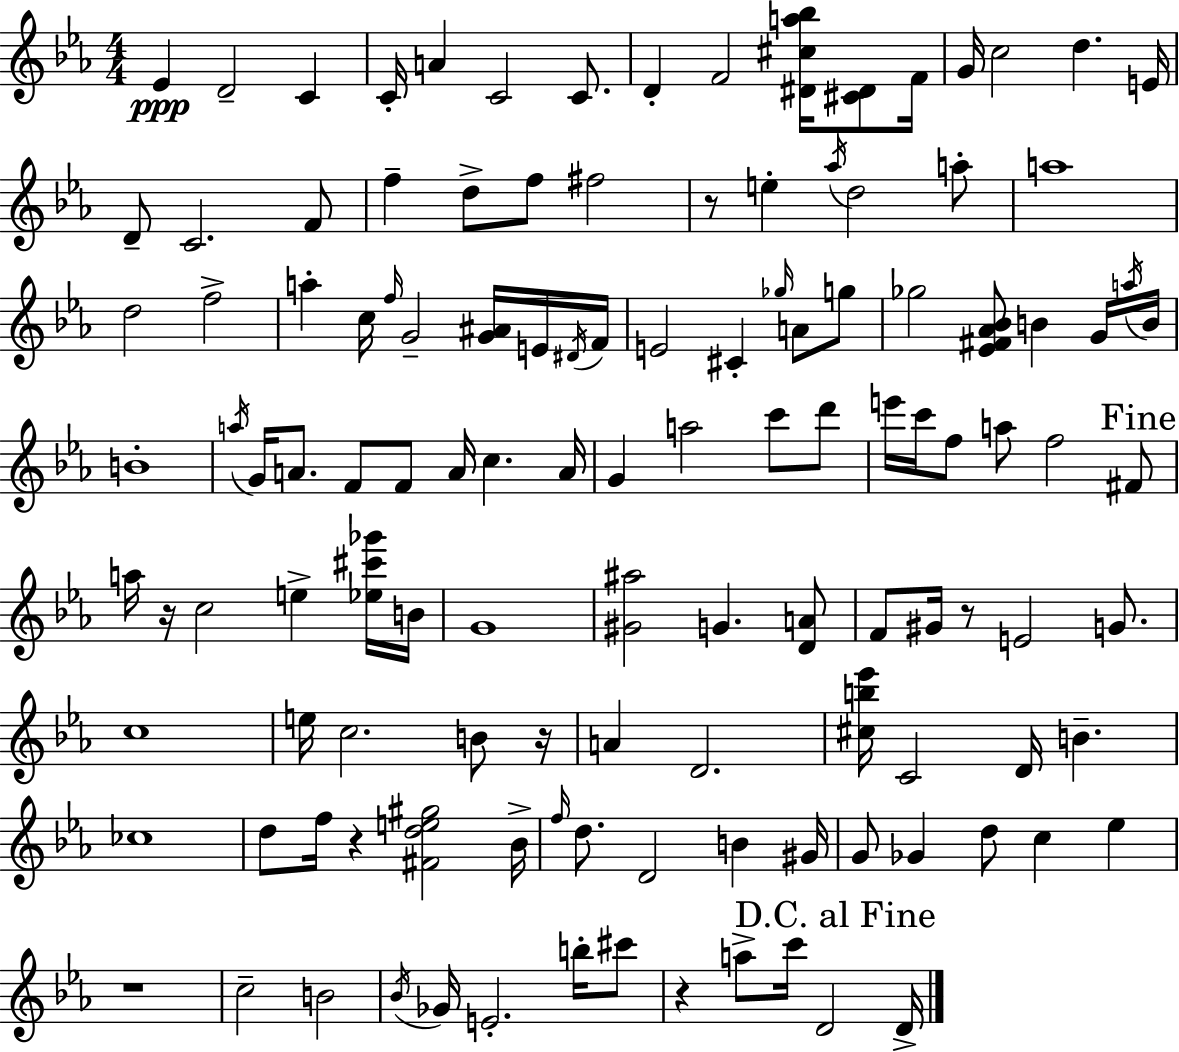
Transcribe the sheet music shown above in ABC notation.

X:1
T:
M:4/4
L:1/8
K:Cm
!ppp!E2 !tenuto!D4 C2 | .C/2 =A2 C4 C3/2 | .D2 F4 [^D^c=ab]/2 [^C^D] F/2 | G/2 c4 d3 =E/2 |
!tenuto!D C6 F | !tenuto!f2 !accent!d f ^f4 | z .=e2 {/a/2} d4 .=a | =a8 |
d4 !accent!f4 | .=a2 c/2 {f/2} !tenuto!G4 [G^A]/2 =E/2 {/^D/2} F/2 | =E4 .^C2 {_g/2} =A =g | _g4 [E^FAB] =B2 =G/2 {/=a/2} =B/2 |
.=B8 | {/=a/2} G/2 =A3/2 F F =A/2 c3 =A/2 | G2 =a4 c' d' | =e'/2 c'/2 f =a f4 ^F "^Fine"|
=a/2 z/2 c4 !accent!=e2 [_e^c'_g']/2 =B/2 | G8 | [^G^a]4 =G3 [D=A] | F ^G/2 z =E4 =G3/2 |
c8 | =e/2 c6 =B z/2 | =A2 D6 | [^c=be']/2 =C4 D/2 !tenuto!=B3 |
_c8 | d f/2 z2 [^Fd=e^g]4 !accent!B/2 | {f/2} d3/2 D4 =B2 ^G/2 | G _G2 d c2 e2 |
z8 | !tenuto!c4 =B4 | {/B/2} _G/2 .=E6 .=b/2 ^c' | z2 !accent!=a c'/2 D4 !accent!D/2 "^D.C. al Fine"|]